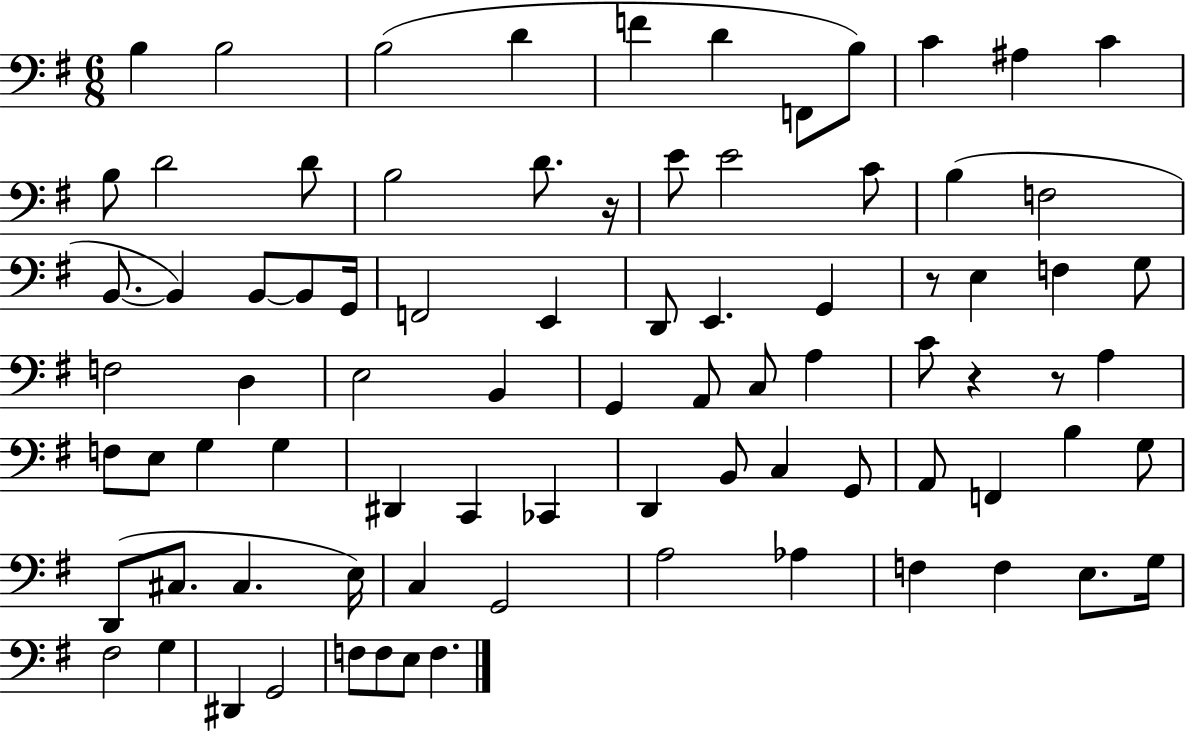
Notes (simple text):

B3/q B3/h B3/h D4/q F4/q D4/q F2/e B3/e C4/q A#3/q C4/q B3/e D4/h D4/e B3/h D4/e. R/s E4/e E4/h C4/e B3/q F3/h B2/e. B2/q B2/e B2/e G2/s F2/h E2/q D2/e E2/q. G2/q R/e E3/q F3/q G3/e F3/h D3/q E3/h B2/q G2/q A2/e C3/e A3/q C4/e R/q R/e A3/q F3/e E3/e G3/q G3/q D#2/q C2/q Cb2/q D2/q B2/e C3/q G2/e A2/e F2/q B3/q G3/e D2/e C#3/e. C#3/q. E3/s C3/q G2/h A3/h Ab3/q F3/q F3/q E3/e. G3/s F#3/h G3/q D#2/q G2/h F3/e F3/e E3/e F3/q.